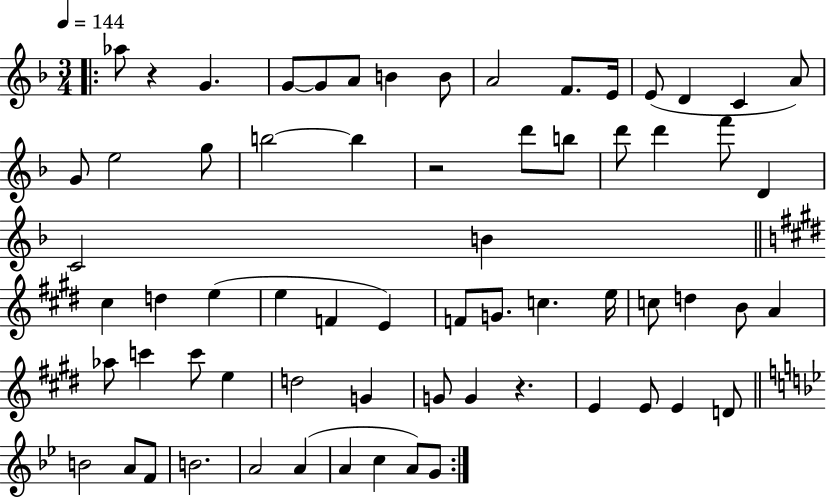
{
  \clef treble
  \numericTimeSignature
  \time 3/4
  \key f \major
  \tempo 4 = 144
  \repeat volta 2 { \bar ".|:" aes''8 r4 g'4. | g'8~ g'8 a'8 b'4 b'8 | a'2 f'8. e'16 | e'8( d'4 c'4 a'8) | \break g'8 e''2 g''8 | b''2~ b''4 | r2 d'''8 b''8 | d'''8 d'''4 f'''8 d'4 | \break c'2 b'4 | \bar "||" \break \key e \major cis''4 d''4 e''4( | e''4 f'4 e'4) | f'8 g'8. c''4. e''16 | c''8 d''4 b'8 a'4 | \break aes''8 c'''4 c'''8 e''4 | d''2 g'4 | g'8 g'4 r4. | e'4 e'8 e'4 d'8 | \break \bar "||" \break \key bes \major b'2 a'8 f'8 | b'2. | a'2 a'4( | a'4 c''4 a'8) g'8 | \break }
}